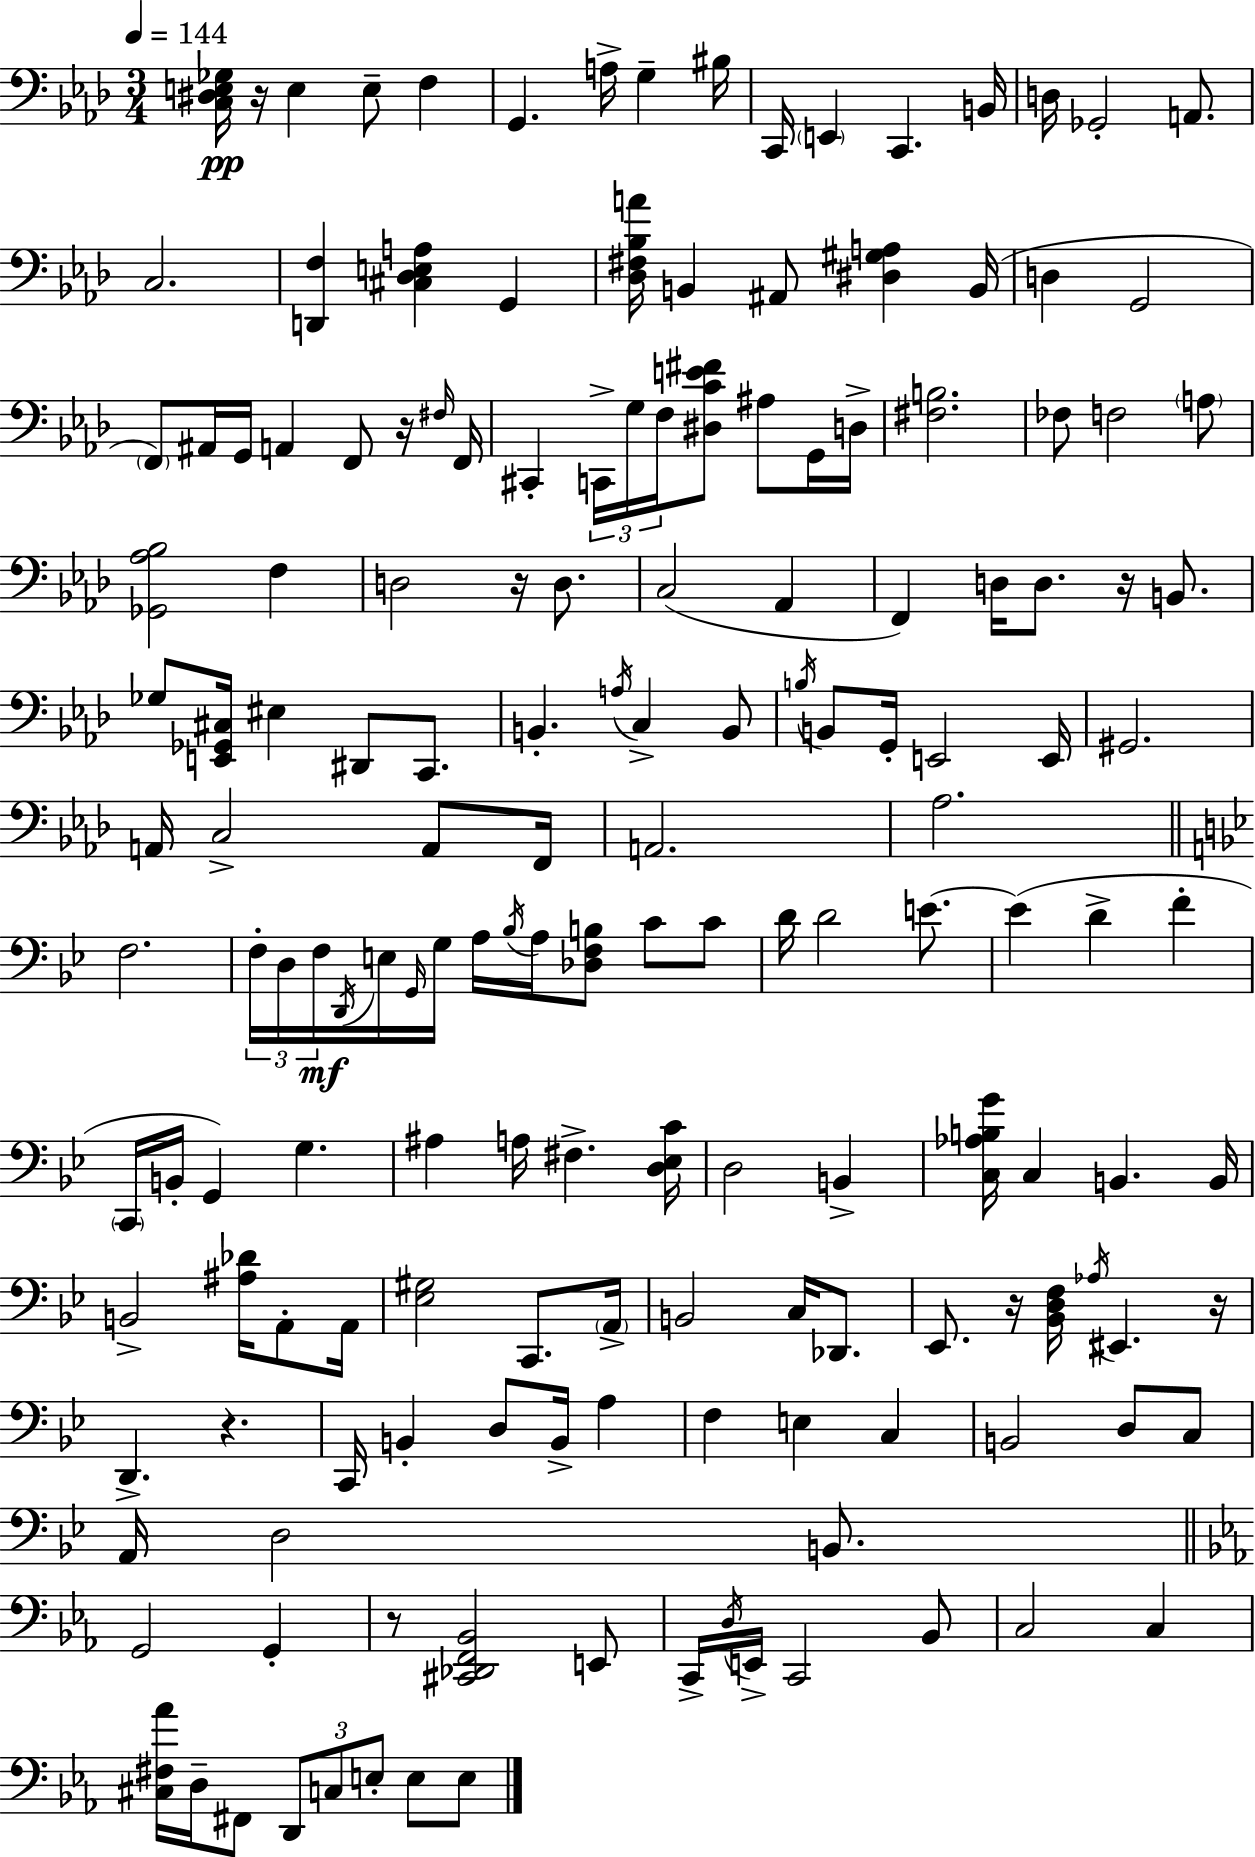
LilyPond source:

{
  \clef bass
  \numericTimeSignature
  \time 3/4
  \key f \minor
  \tempo 4 = 144
  <c dis e ges>16\pp r16 e4 e8-- f4 | g,4. a16-> g4-- bis16 | c,16 \parenthesize e,4 c,4. b,16 | d16 ges,2-. a,8. | \break c2. | <d, f>4 <cis des e a>4 g,4 | <des fis bes a'>16 b,4 ais,8 <dis gis a>4 b,16( | d4 g,2 | \break \parenthesize f,8) ais,16 g,16 a,4 f,8 r16 \grace { fis16 } f,16 | cis,4-. \tuplet 3/2 { c,16-> g16 f16 } <dis c' e' fis'>8 ais8 g,16 d16-> | <fis b>2. | fes8 f2 \parenthesize a8 | \break <ges, aes bes>2 f4 | d2 r16 d8. | c2( aes,4 | f,4) d16 d8. r16 b,8. | \break ges8 <e, ges, cis>16 eis4 dis,8 c,8. | b,4.-. \acciaccatura { a16 } c4-> b,8 | \acciaccatura { b16 } b,8 g,16-. e,2 e,16 | gis,2. | \break a,16 c2-> a,8 f,16 | a,2. | aes2. | \bar "||" \break \key bes \major f2. | \tuplet 3/2 { f16-. d16 f16\mf } \acciaccatura { d,16 } e16 \grace { g,16 } g16 a16 \acciaccatura { bes16 } a16 <des f b>8 c'8 c'8 | d'16 d'2 e'8.~ | e'4( d'4-> f'4-. | \break \parenthesize c,16 b,16-. g,4) g4. | ais4 a16 fis4.-> <d ees c'>16 | d2 b,4-> | <c aes b g'>16 c4 b,4. b,16 | \break b,2-> <ais des'>16 a,8-. a,16 | <ees gis>2 c,8. \parenthesize a,16-> | b,2 c16 des,8. | ees,8. r16 <bes, d f>16 \acciaccatura { aes16 } eis,4. r16 | \break d,4.-> r4. | c,16 b,4-. d8 b,16-> a4 | f4 e4 c4 | b,2 d8 c8 | \break a,16 d2 b,8. | \bar "||" \break \key ees \major g,2 g,4-. | r8 <cis, des, f, bes,>2 e,8 | c,16-> \acciaccatura { d16 } e,16-> c,2 bes,8 | c2 c4 | \break <cis fis aes'>16 d16-- fis,8 \tuplet 3/2 { d,8 c8 e8-. } e8 e8 | \bar "|."
}